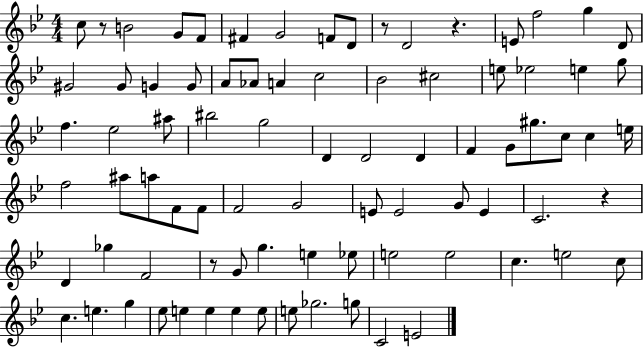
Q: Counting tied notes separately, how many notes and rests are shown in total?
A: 83